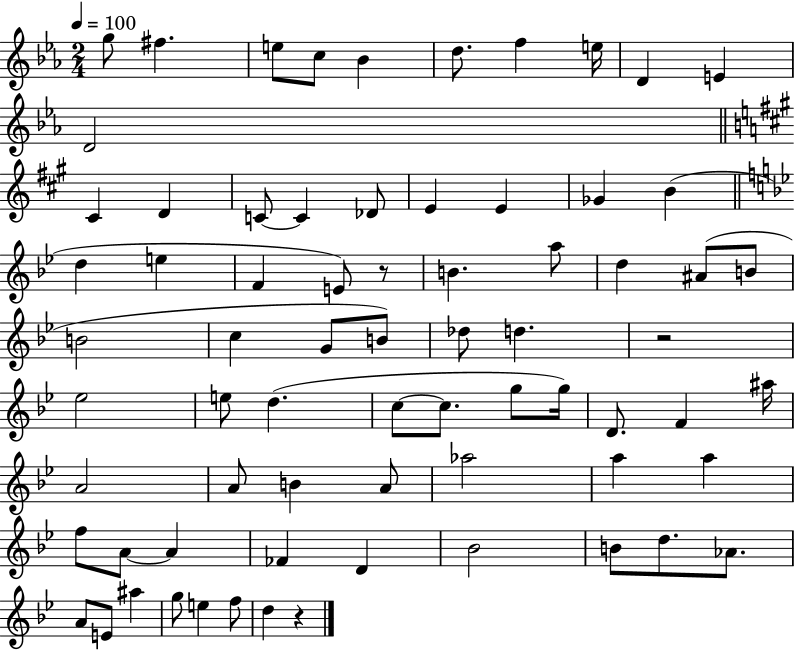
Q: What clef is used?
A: treble